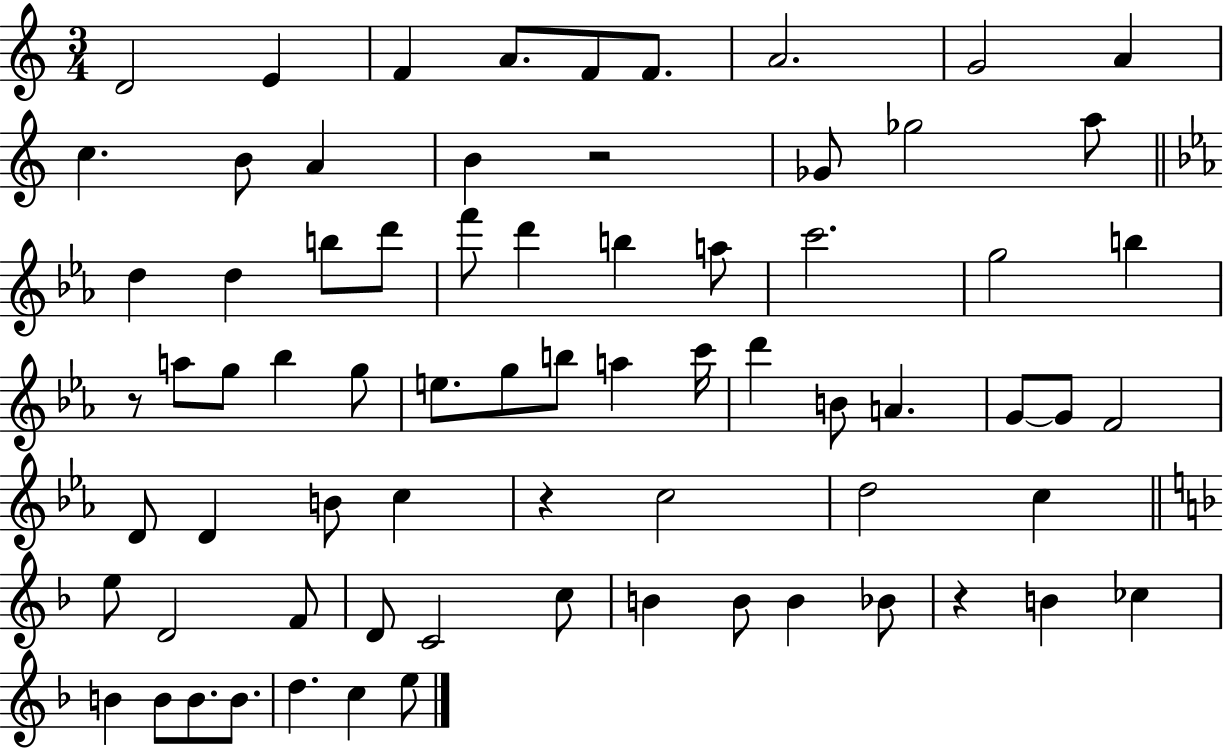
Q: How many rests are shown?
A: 4